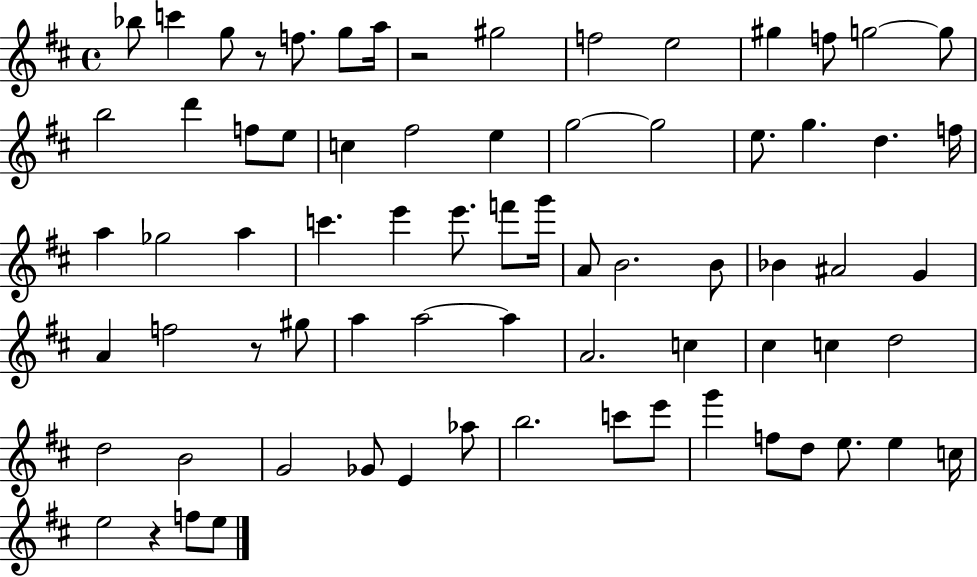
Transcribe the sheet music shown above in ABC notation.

X:1
T:
M:C
L:1/8
K:D
_b =c'2 g z =f3/2 g a/2 | z4 ^g4 | =f4 e4 | ^g2 =f =g4- =g |
b4 d'2 =f e | =c2 f4 e2 | g4- g4 | e3/2 g3 d3 =f/2 |
a2 _g4 a2 | =c'3 e'2 e'3/2 =f' g'/2 | A B6 B | _B2 ^A4 G2 |
A2 =f4 z ^g | a2 a4- a2 | A6 =c2 | c2 =c2 d4 |
d4 B4 | G4 _G E2 _a | b6 =c' e' | g'2 =f d e3/2 e2 =c/2 |
e4 z2 =f e |]